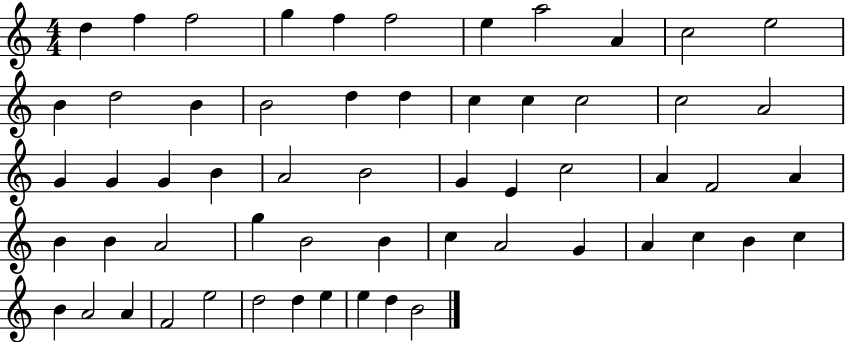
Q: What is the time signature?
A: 4/4